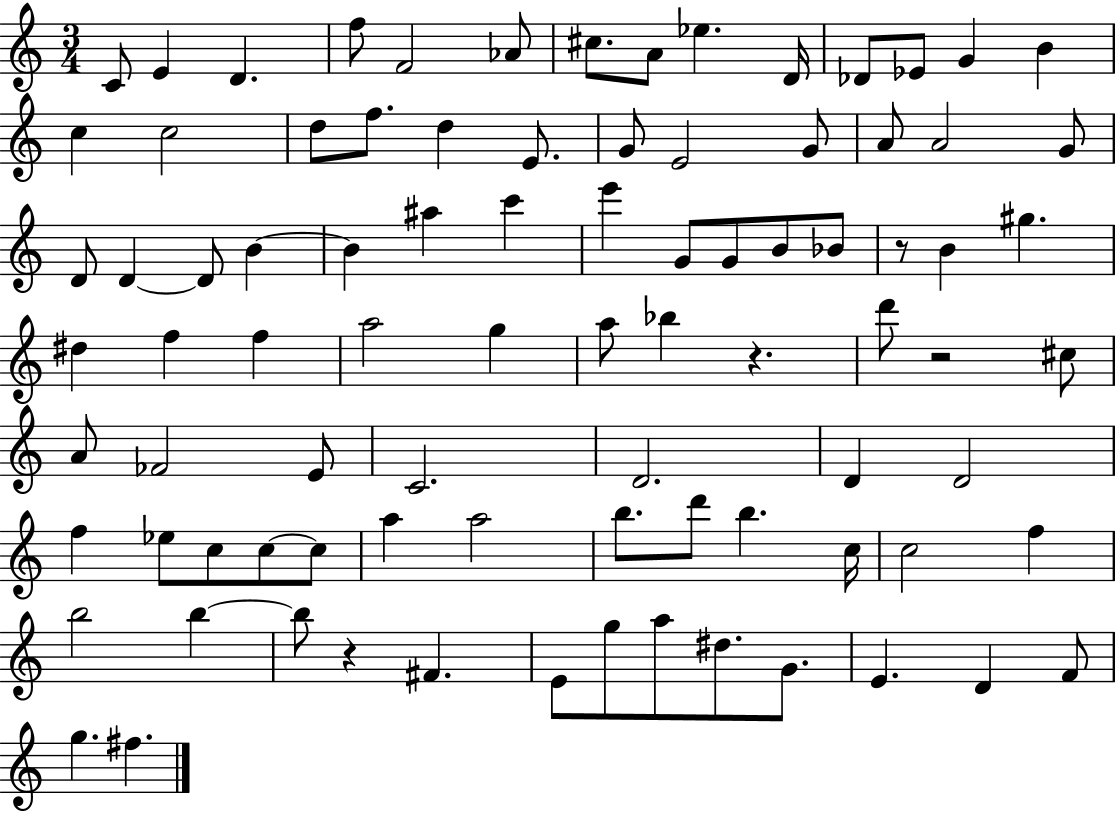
C4/e E4/q D4/q. F5/e F4/h Ab4/e C#5/e. A4/e Eb5/q. D4/s Db4/e Eb4/e G4/q B4/q C5/q C5/h D5/e F5/e. D5/q E4/e. G4/e E4/h G4/e A4/e A4/h G4/e D4/e D4/q D4/e B4/q B4/q A#5/q C6/q E6/q G4/e G4/e B4/e Bb4/e R/e B4/q G#5/q. D#5/q F5/q F5/q A5/h G5/q A5/e Bb5/q R/q. D6/e R/h C#5/e A4/e Fb4/h E4/e C4/h. D4/h. D4/q D4/h F5/q Eb5/e C5/e C5/e C5/e A5/q A5/h B5/e. D6/e B5/q. C5/s C5/h F5/q B5/h B5/q B5/e R/q F#4/q. E4/e G5/e A5/e D#5/e. G4/e. E4/q. D4/q F4/e G5/q. F#5/q.